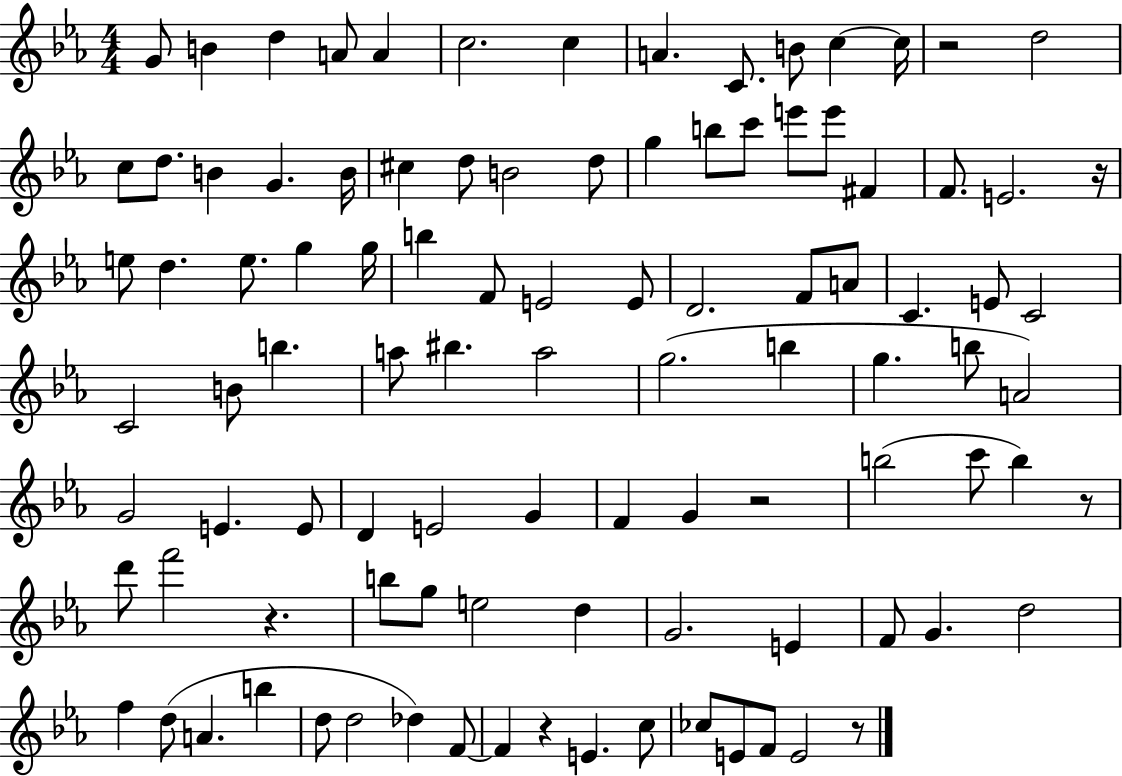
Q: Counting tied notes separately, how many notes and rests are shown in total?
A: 100